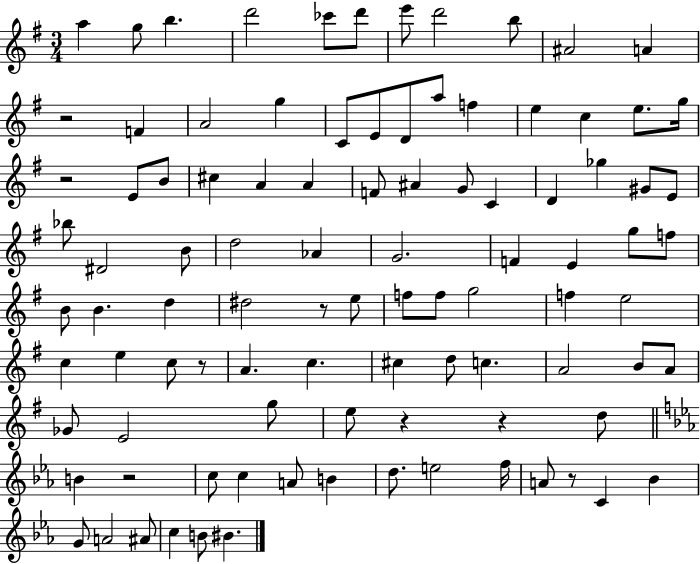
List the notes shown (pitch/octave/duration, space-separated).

A5/q G5/e B5/q. D6/h Cb6/e D6/e E6/e D6/h B5/e A#4/h A4/q R/h F4/q A4/h G5/q C4/e E4/e D4/e A5/e F5/q E5/q C5/q E5/e. G5/s R/h E4/e B4/e C#5/q A4/q A4/q F4/e A#4/q G4/e C4/q D4/q Gb5/q G#4/e E4/e Bb5/e D#4/h B4/e D5/h Ab4/q G4/h. F4/q E4/q G5/e F5/e B4/e B4/q. D5/q D#5/h R/e E5/e F5/e F5/e G5/h F5/q E5/h C5/q E5/q C5/e R/e A4/q. C5/q. C#5/q D5/e C5/q. A4/h B4/e A4/e Gb4/e E4/h G5/e E5/e R/q R/q D5/e B4/q R/h C5/e C5/q A4/e B4/q D5/e. E5/h F5/s A4/e R/e C4/q Bb4/q G4/e A4/h A#4/e C5/q B4/e B#4/q.